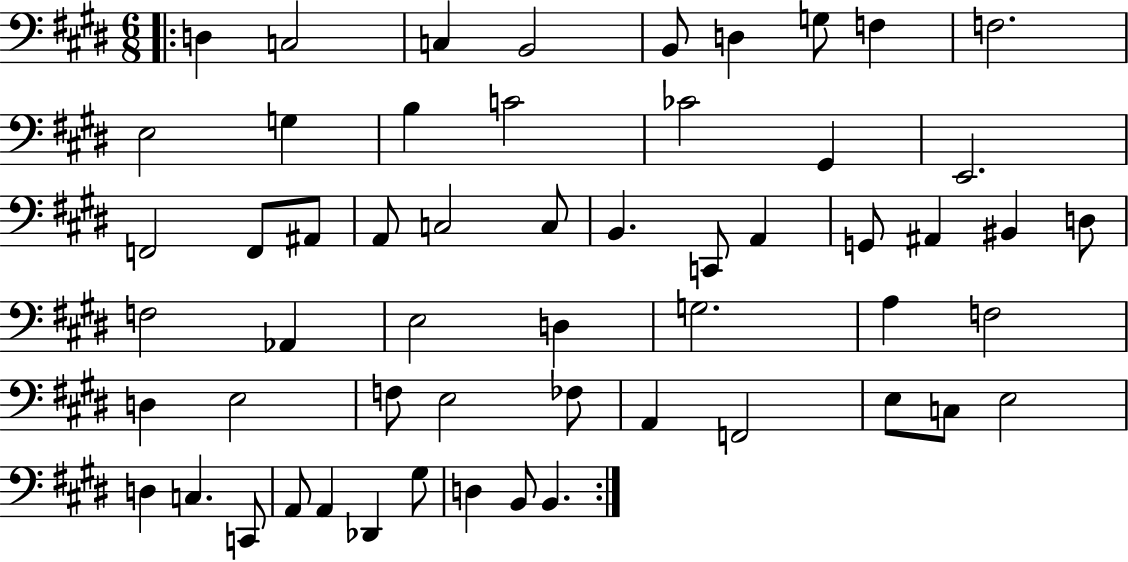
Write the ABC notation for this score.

X:1
T:
M:6/8
L:1/8
K:E clef=bass
|: =D,2 =C,4 | =C,2 B,,4 | B,, =D,2 =G, =F,2 | =F,6 |
E,4 =G,2 | B,2 =C4 | _C4 G,,2 | E,,6 |
=F,,4 =F,, ^A,, | A,, =C,4 =C, | B,,3 =C,, A,,2 | =G,, ^A,,2 ^B,,2 =D, |
=F,4 _A,,2 | E,4 =D,2 | =G,6 | A,2 =F,4 |
=D,2 E,4 | =F, E,4 _F, | A,,2 =F,,4 | E, =C, E,4 |
=D,2 =C,3 =C,, | A,, A,,2 _D,,2 G, | =D,2 B,, B,,3 :|